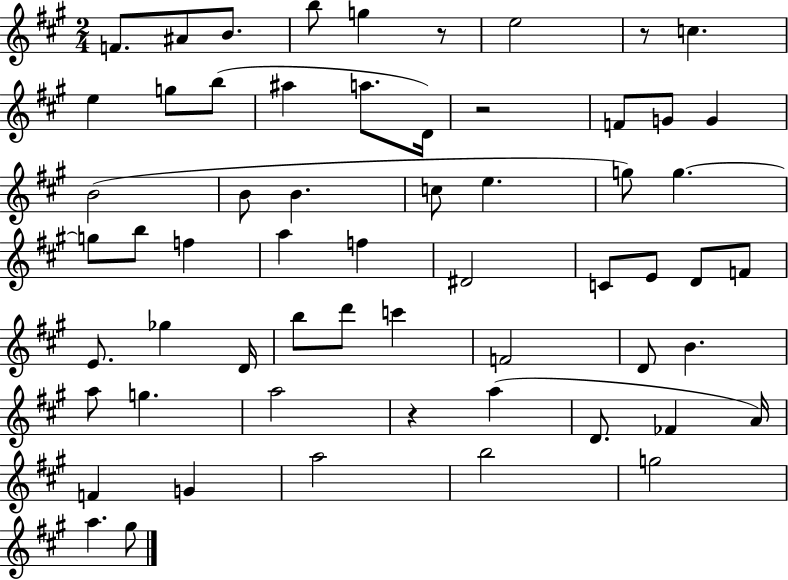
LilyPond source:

{
  \clef treble
  \numericTimeSignature
  \time 2/4
  \key a \major
  f'8. ais'8 b'8. | b''8 g''4 r8 | e''2 | r8 c''4. | \break e''4 g''8 b''8( | ais''4 a''8. d'16) | r2 | f'8 g'8 g'4 | \break b'2( | b'8 b'4. | c''8 e''4. | g''8) g''4.~ | \break g''8 b''8 f''4 | a''4 f''4 | dis'2 | c'8 e'8 d'8 f'8 | \break e'8. ges''4 d'16 | b''8 d'''8 c'''4 | f'2 | d'8 b'4. | \break a''8 g''4. | a''2 | r4 a''4( | d'8. fes'4 a'16) | \break f'4 g'4 | a''2 | b''2 | g''2 | \break a''4. gis''8 | \bar "|."
}